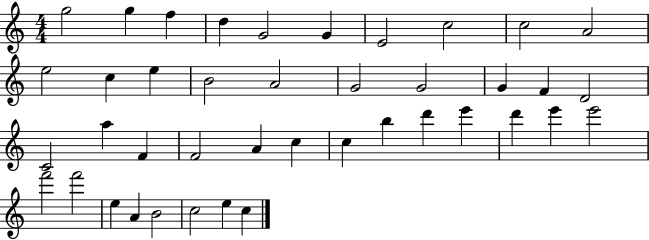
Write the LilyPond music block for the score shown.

{
  \clef treble
  \numericTimeSignature
  \time 4/4
  \key c \major
  g''2 g''4 f''4 | d''4 g'2 g'4 | e'2 c''2 | c''2 a'2 | \break e''2 c''4 e''4 | b'2 a'2 | g'2 g'2 | g'4 f'4 d'2 | \break c'2 a''4 f'4 | f'2 a'4 c''4 | c''4 b''4 d'''4 e'''4 | d'''4 e'''4 e'''2 | \break f'''2 f'''2 | e''4 a'4 b'2 | c''2 e''4 c''4 | \bar "|."
}